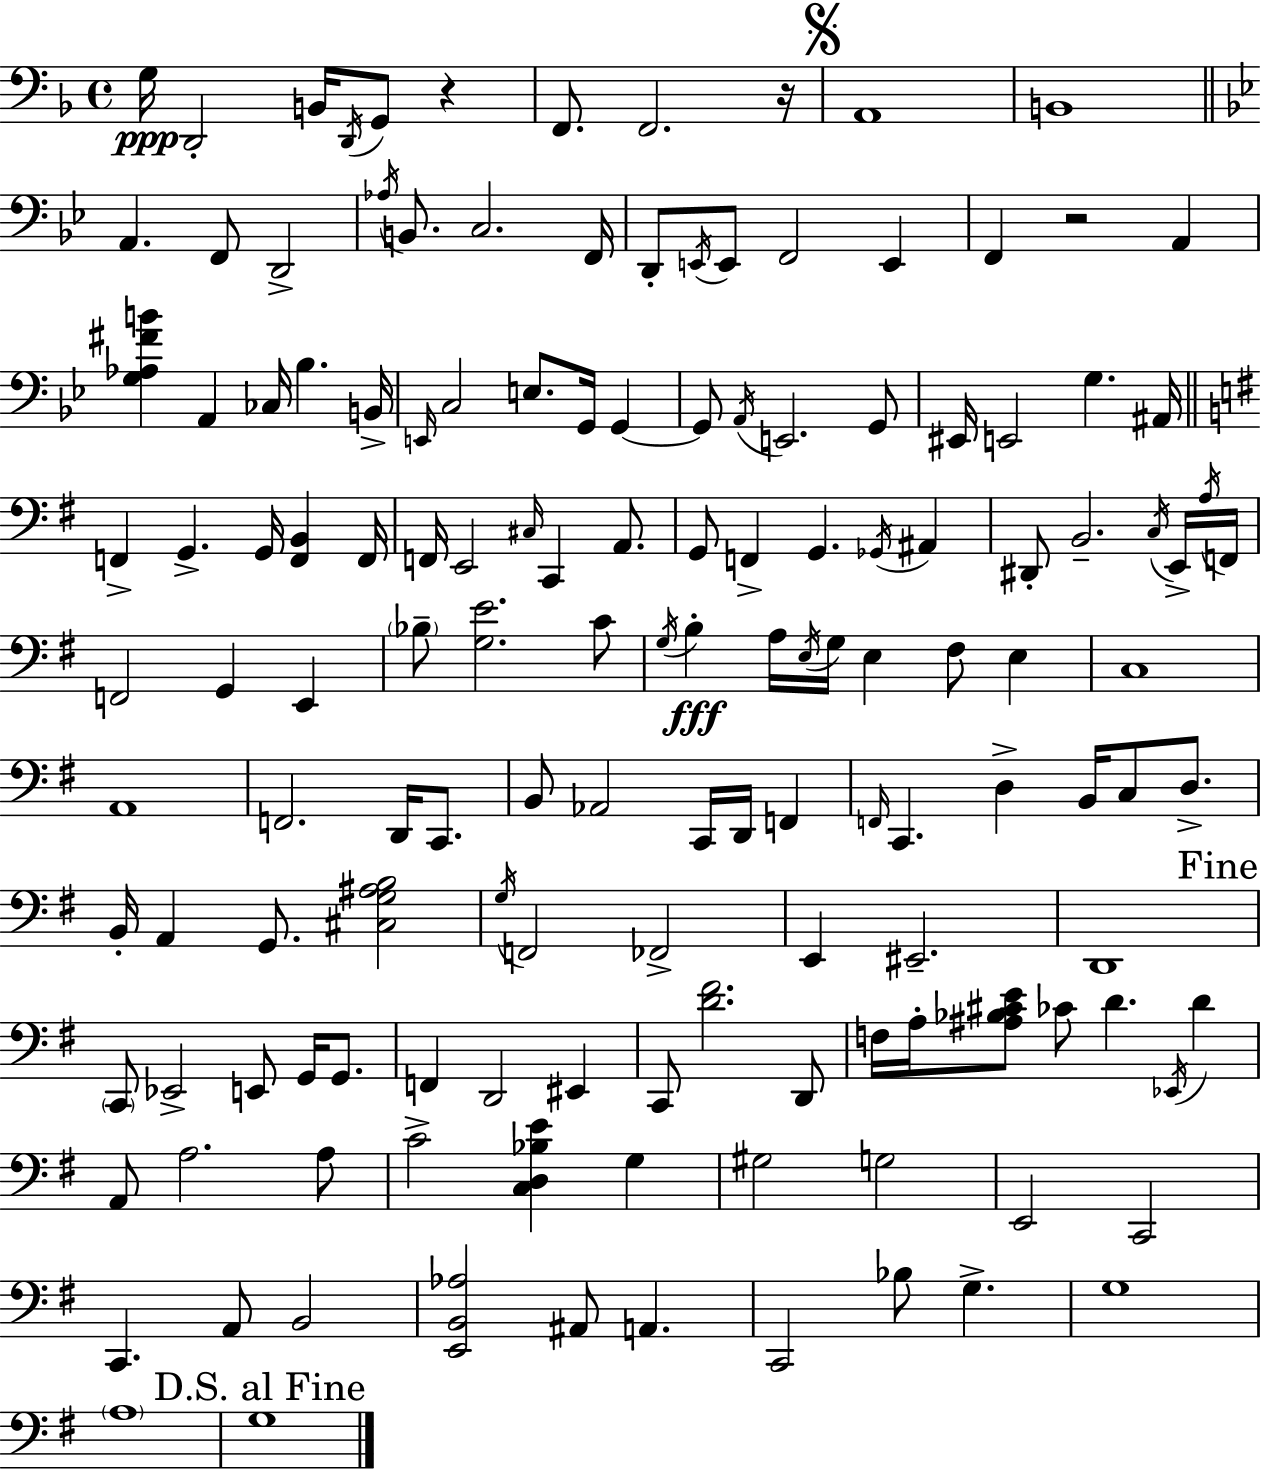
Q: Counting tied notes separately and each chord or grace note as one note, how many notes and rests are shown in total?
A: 145